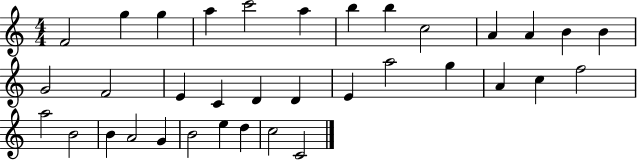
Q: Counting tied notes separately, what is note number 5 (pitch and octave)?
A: C6